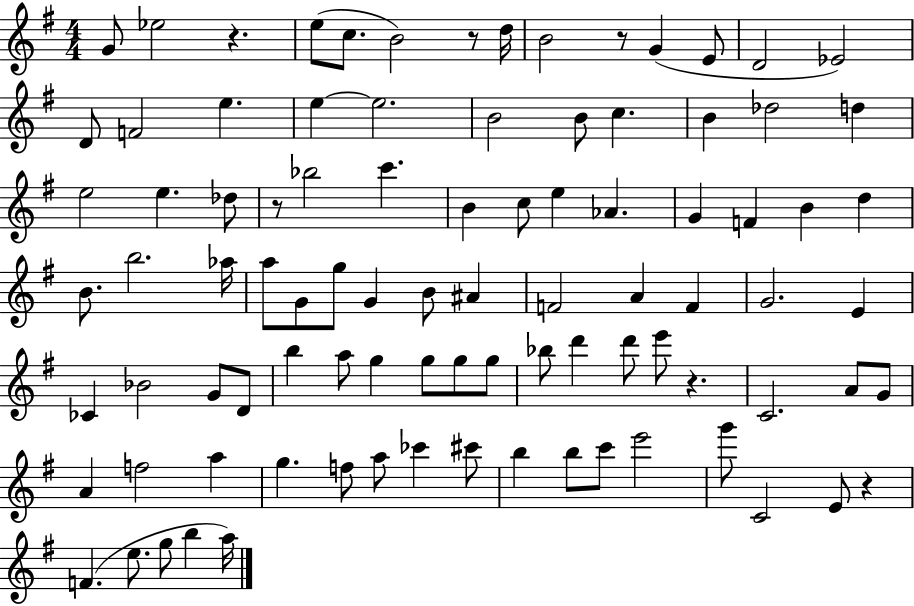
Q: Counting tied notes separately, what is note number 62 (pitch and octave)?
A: D6